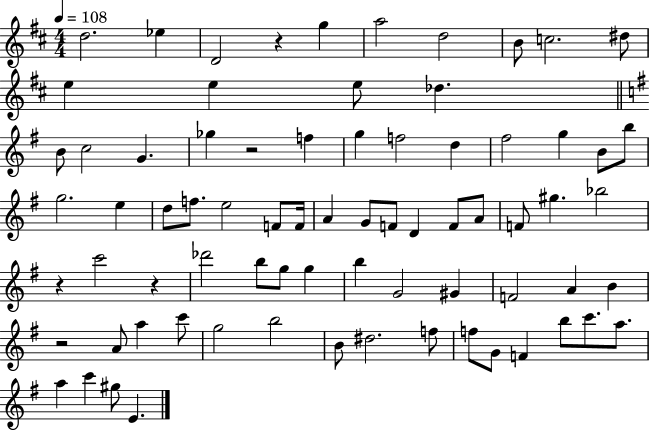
{
  \clef treble
  \numericTimeSignature
  \time 4/4
  \key d \major
  \tempo 4 = 108
  d''2. ees''4 | d'2 r4 g''4 | a''2 d''2 | b'8 c''2. dis''8 | \break e''4 e''4 e''8 des''4. | \bar "||" \break \key e \minor b'8 c''2 g'4. | ges''4 r2 f''4 | g''4 f''2 d''4 | fis''2 g''4 b'8 b''8 | \break g''2. e''4 | d''8 f''8. e''2 f'8 f'16 | a'4 g'8 f'8 d'4 f'8 a'8 | f'8 gis''4. bes''2 | \break r4 c'''2 r4 | des'''2 b''8 g''8 g''4 | b''4 g'2 gis'4 | f'2 a'4 b'4 | \break r2 a'8 a''4 c'''8 | g''2 b''2 | b'8 dis''2. f''8 | f''8 g'8 f'4 b''8 c'''8. a''8. | \break a''4 c'''4 gis''8 e'4. | \bar "|."
}